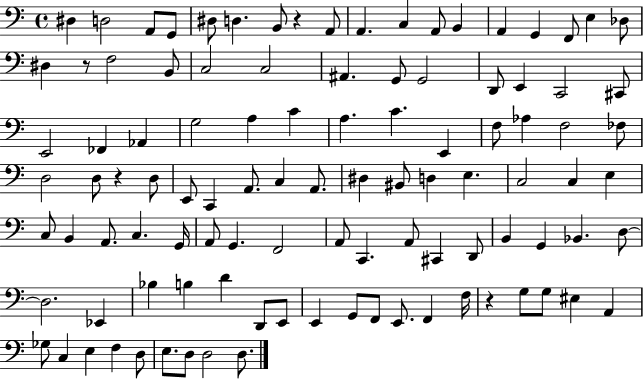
D#3/q D3/h A2/e G2/e D#3/e D3/q. B2/e R/q A2/e A2/q. C3/q A2/e B2/q A2/q G2/q F2/e E3/q Db3/e D#3/q R/e F3/h B2/e C3/h C3/h A#2/q. G2/e G2/h D2/e E2/q C2/h C#2/e E2/h Fb2/q Ab2/q G3/h A3/q C4/q A3/q. C4/q. E2/q F3/e Ab3/q F3/h Fb3/e D3/h D3/e R/q D3/e E2/e C2/q A2/e. C3/q A2/e. D#3/q B#2/e D3/q E3/q. C3/h C3/q E3/q C3/e B2/q A2/e. C3/q. G2/s A2/e G2/q. F2/h A2/e C2/q. A2/e C#2/q D2/e B2/q G2/q Bb2/q. D3/e D3/h. Eb2/q Bb3/q B3/q D4/q D2/e E2/e E2/q G2/e F2/e E2/e. F2/q F3/s R/q G3/e G3/e E#3/q A2/q Gb3/e C3/q E3/q F3/q D3/e E3/e. D3/e D3/h D3/e.